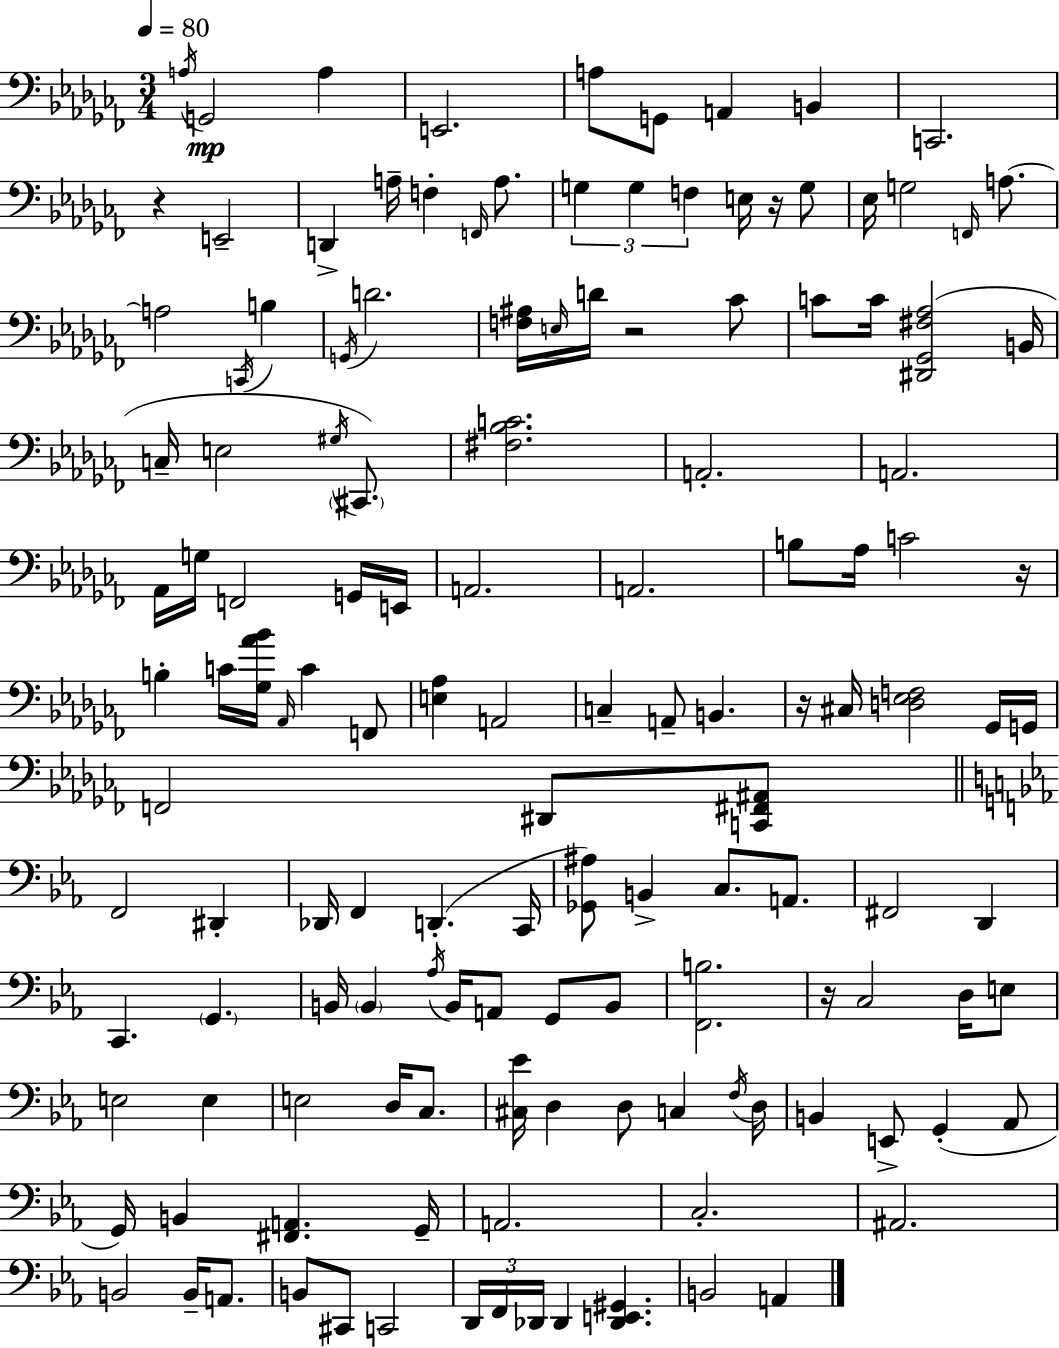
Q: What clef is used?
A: bass